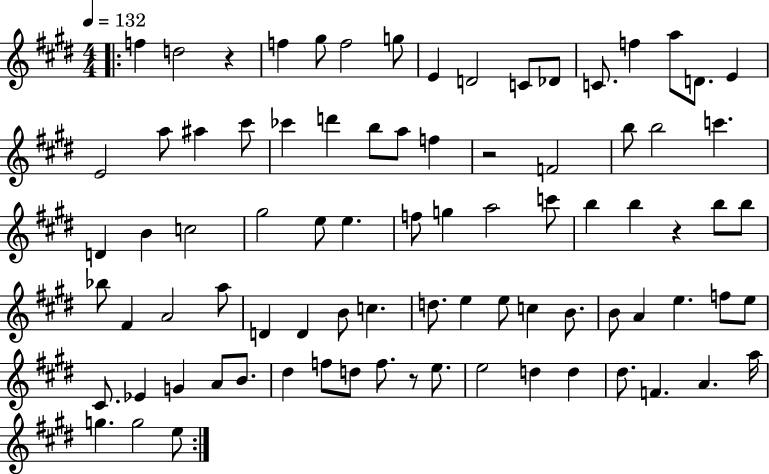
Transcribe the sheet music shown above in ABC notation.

X:1
T:
M:4/4
L:1/8
Q:1/4=132
K:E
|: =f2 =d4 z2 | =f2 g =f4 =g | E2 =D4 =C _D | =C3/2 =f2 a =D3/2 E2 |
E4 a ^a2 c' | _c'2 =d'2 b a =f2 | z4 =F4 | b b4 =c'3 |
=D2 B2 =c4 | g4 e e3 | =f =g2 a4 =c' | b2 b2 z2 b b |
_b F2 A4 a | =D2 =D2 B =c3 | =d3/2 e2 e =c2 B3/2 | B A2 e3 =f e |
C3/2 _E2 =G2 A B3/2 | d2 =f =d =f3/2 z e3/2 | e4 =d2 =d2 | d3/2 =F3 A3 a/2 |
=g3 =g4 e :|